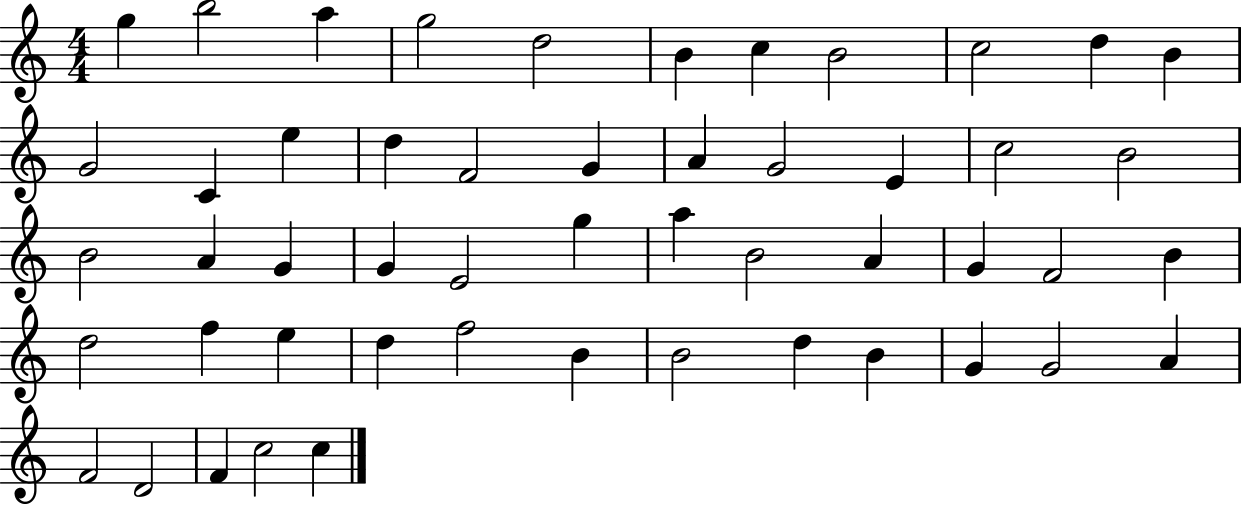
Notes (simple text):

G5/q B5/h A5/q G5/h D5/h B4/q C5/q B4/h C5/h D5/q B4/q G4/h C4/q E5/q D5/q F4/h G4/q A4/q G4/h E4/q C5/h B4/h B4/h A4/q G4/q G4/q E4/h G5/q A5/q B4/h A4/q G4/q F4/h B4/q D5/h F5/q E5/q D5/q F5/h B4/q B4/h D5/q B4/q G4/q G4/h A4/q F4/h D4/h F4/q C5/h C5/q